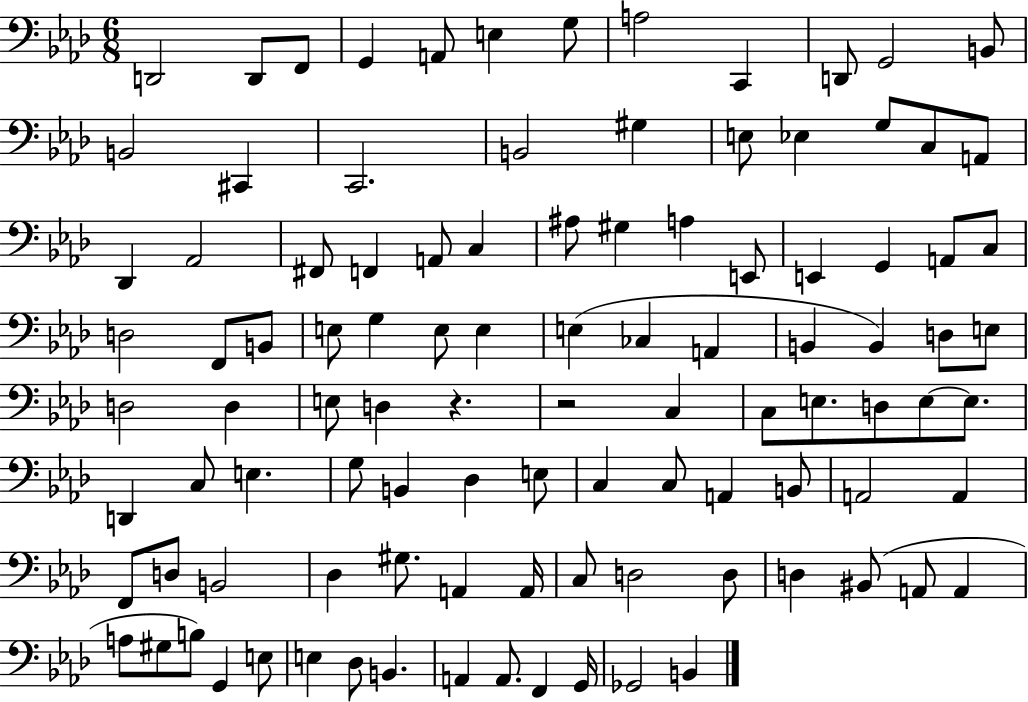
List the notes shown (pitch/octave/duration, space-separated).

D2/h D2/e F2/e G2/q A2/e E3/q G3/e A3/h C2/q D2/e G2/h B2/e B2/h C#2/q C2/h. B2/h G#3/q E3/e Eb3/q G3/e C3/e A2/e Db2/q Ab2/h F#2/e F2/q A2/e C3/q A#3/e G#3/q A3/q E2/e E2/q G2/q A2/e C3/e D3/h F2/e B2/e E3/e G3/q E3/e E3/q E3/q Cb3/q A2/q B2/q B2/q D3/e E3/e D3/h D3/q E3/e D3/q R/q. R/h C3/q C3/e E3/e. D3/e E3/e E3/e. D2/q C3/e E3/q. G3/e B2/q Db3/q E3/e C3/q C3/e A2/q B2/e A2/h A2/q F2/e D3/e B2/h Db3/q G#3/e. A2/q A2/s C3/e D3/h D3/e D3/q B#2/e A2/e A2/q A3/e G#3/e B3/e G2/q E3/e E3/q Db3/e B2/q. A2/q A2/e. F2/q G2/s Gb2/h B2/q